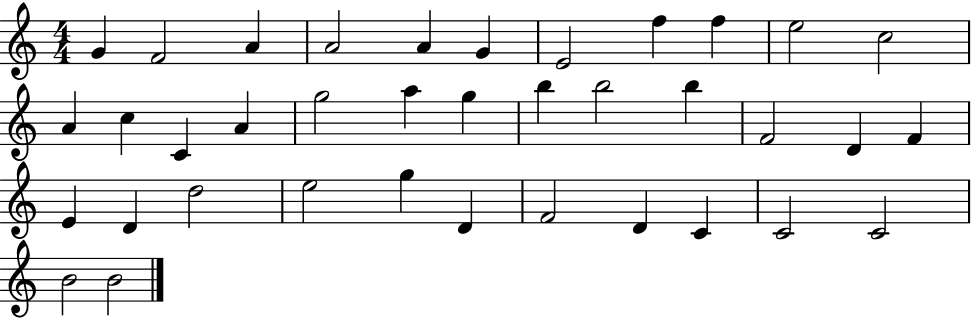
{
  \clef treble
  \numericTimeSignature
  \time 4/4
  \key c \major
  g'4 f'2 a'4 | a'2 a'4 g'4 | e'2 f''4 f''4 | e''2 c''2 | \break a'4 c''4 c'4 a'4 | g''2 a''4 g''4 | b''4 b''2 b''4 | f'2 d'4 f'4 | \break e'4 d'4 d''2 | e''2 g''4 d'4 | f'2 d'4 c'4 | c'2 c'2 | \break b'2 b'2 | \bar "|."
}